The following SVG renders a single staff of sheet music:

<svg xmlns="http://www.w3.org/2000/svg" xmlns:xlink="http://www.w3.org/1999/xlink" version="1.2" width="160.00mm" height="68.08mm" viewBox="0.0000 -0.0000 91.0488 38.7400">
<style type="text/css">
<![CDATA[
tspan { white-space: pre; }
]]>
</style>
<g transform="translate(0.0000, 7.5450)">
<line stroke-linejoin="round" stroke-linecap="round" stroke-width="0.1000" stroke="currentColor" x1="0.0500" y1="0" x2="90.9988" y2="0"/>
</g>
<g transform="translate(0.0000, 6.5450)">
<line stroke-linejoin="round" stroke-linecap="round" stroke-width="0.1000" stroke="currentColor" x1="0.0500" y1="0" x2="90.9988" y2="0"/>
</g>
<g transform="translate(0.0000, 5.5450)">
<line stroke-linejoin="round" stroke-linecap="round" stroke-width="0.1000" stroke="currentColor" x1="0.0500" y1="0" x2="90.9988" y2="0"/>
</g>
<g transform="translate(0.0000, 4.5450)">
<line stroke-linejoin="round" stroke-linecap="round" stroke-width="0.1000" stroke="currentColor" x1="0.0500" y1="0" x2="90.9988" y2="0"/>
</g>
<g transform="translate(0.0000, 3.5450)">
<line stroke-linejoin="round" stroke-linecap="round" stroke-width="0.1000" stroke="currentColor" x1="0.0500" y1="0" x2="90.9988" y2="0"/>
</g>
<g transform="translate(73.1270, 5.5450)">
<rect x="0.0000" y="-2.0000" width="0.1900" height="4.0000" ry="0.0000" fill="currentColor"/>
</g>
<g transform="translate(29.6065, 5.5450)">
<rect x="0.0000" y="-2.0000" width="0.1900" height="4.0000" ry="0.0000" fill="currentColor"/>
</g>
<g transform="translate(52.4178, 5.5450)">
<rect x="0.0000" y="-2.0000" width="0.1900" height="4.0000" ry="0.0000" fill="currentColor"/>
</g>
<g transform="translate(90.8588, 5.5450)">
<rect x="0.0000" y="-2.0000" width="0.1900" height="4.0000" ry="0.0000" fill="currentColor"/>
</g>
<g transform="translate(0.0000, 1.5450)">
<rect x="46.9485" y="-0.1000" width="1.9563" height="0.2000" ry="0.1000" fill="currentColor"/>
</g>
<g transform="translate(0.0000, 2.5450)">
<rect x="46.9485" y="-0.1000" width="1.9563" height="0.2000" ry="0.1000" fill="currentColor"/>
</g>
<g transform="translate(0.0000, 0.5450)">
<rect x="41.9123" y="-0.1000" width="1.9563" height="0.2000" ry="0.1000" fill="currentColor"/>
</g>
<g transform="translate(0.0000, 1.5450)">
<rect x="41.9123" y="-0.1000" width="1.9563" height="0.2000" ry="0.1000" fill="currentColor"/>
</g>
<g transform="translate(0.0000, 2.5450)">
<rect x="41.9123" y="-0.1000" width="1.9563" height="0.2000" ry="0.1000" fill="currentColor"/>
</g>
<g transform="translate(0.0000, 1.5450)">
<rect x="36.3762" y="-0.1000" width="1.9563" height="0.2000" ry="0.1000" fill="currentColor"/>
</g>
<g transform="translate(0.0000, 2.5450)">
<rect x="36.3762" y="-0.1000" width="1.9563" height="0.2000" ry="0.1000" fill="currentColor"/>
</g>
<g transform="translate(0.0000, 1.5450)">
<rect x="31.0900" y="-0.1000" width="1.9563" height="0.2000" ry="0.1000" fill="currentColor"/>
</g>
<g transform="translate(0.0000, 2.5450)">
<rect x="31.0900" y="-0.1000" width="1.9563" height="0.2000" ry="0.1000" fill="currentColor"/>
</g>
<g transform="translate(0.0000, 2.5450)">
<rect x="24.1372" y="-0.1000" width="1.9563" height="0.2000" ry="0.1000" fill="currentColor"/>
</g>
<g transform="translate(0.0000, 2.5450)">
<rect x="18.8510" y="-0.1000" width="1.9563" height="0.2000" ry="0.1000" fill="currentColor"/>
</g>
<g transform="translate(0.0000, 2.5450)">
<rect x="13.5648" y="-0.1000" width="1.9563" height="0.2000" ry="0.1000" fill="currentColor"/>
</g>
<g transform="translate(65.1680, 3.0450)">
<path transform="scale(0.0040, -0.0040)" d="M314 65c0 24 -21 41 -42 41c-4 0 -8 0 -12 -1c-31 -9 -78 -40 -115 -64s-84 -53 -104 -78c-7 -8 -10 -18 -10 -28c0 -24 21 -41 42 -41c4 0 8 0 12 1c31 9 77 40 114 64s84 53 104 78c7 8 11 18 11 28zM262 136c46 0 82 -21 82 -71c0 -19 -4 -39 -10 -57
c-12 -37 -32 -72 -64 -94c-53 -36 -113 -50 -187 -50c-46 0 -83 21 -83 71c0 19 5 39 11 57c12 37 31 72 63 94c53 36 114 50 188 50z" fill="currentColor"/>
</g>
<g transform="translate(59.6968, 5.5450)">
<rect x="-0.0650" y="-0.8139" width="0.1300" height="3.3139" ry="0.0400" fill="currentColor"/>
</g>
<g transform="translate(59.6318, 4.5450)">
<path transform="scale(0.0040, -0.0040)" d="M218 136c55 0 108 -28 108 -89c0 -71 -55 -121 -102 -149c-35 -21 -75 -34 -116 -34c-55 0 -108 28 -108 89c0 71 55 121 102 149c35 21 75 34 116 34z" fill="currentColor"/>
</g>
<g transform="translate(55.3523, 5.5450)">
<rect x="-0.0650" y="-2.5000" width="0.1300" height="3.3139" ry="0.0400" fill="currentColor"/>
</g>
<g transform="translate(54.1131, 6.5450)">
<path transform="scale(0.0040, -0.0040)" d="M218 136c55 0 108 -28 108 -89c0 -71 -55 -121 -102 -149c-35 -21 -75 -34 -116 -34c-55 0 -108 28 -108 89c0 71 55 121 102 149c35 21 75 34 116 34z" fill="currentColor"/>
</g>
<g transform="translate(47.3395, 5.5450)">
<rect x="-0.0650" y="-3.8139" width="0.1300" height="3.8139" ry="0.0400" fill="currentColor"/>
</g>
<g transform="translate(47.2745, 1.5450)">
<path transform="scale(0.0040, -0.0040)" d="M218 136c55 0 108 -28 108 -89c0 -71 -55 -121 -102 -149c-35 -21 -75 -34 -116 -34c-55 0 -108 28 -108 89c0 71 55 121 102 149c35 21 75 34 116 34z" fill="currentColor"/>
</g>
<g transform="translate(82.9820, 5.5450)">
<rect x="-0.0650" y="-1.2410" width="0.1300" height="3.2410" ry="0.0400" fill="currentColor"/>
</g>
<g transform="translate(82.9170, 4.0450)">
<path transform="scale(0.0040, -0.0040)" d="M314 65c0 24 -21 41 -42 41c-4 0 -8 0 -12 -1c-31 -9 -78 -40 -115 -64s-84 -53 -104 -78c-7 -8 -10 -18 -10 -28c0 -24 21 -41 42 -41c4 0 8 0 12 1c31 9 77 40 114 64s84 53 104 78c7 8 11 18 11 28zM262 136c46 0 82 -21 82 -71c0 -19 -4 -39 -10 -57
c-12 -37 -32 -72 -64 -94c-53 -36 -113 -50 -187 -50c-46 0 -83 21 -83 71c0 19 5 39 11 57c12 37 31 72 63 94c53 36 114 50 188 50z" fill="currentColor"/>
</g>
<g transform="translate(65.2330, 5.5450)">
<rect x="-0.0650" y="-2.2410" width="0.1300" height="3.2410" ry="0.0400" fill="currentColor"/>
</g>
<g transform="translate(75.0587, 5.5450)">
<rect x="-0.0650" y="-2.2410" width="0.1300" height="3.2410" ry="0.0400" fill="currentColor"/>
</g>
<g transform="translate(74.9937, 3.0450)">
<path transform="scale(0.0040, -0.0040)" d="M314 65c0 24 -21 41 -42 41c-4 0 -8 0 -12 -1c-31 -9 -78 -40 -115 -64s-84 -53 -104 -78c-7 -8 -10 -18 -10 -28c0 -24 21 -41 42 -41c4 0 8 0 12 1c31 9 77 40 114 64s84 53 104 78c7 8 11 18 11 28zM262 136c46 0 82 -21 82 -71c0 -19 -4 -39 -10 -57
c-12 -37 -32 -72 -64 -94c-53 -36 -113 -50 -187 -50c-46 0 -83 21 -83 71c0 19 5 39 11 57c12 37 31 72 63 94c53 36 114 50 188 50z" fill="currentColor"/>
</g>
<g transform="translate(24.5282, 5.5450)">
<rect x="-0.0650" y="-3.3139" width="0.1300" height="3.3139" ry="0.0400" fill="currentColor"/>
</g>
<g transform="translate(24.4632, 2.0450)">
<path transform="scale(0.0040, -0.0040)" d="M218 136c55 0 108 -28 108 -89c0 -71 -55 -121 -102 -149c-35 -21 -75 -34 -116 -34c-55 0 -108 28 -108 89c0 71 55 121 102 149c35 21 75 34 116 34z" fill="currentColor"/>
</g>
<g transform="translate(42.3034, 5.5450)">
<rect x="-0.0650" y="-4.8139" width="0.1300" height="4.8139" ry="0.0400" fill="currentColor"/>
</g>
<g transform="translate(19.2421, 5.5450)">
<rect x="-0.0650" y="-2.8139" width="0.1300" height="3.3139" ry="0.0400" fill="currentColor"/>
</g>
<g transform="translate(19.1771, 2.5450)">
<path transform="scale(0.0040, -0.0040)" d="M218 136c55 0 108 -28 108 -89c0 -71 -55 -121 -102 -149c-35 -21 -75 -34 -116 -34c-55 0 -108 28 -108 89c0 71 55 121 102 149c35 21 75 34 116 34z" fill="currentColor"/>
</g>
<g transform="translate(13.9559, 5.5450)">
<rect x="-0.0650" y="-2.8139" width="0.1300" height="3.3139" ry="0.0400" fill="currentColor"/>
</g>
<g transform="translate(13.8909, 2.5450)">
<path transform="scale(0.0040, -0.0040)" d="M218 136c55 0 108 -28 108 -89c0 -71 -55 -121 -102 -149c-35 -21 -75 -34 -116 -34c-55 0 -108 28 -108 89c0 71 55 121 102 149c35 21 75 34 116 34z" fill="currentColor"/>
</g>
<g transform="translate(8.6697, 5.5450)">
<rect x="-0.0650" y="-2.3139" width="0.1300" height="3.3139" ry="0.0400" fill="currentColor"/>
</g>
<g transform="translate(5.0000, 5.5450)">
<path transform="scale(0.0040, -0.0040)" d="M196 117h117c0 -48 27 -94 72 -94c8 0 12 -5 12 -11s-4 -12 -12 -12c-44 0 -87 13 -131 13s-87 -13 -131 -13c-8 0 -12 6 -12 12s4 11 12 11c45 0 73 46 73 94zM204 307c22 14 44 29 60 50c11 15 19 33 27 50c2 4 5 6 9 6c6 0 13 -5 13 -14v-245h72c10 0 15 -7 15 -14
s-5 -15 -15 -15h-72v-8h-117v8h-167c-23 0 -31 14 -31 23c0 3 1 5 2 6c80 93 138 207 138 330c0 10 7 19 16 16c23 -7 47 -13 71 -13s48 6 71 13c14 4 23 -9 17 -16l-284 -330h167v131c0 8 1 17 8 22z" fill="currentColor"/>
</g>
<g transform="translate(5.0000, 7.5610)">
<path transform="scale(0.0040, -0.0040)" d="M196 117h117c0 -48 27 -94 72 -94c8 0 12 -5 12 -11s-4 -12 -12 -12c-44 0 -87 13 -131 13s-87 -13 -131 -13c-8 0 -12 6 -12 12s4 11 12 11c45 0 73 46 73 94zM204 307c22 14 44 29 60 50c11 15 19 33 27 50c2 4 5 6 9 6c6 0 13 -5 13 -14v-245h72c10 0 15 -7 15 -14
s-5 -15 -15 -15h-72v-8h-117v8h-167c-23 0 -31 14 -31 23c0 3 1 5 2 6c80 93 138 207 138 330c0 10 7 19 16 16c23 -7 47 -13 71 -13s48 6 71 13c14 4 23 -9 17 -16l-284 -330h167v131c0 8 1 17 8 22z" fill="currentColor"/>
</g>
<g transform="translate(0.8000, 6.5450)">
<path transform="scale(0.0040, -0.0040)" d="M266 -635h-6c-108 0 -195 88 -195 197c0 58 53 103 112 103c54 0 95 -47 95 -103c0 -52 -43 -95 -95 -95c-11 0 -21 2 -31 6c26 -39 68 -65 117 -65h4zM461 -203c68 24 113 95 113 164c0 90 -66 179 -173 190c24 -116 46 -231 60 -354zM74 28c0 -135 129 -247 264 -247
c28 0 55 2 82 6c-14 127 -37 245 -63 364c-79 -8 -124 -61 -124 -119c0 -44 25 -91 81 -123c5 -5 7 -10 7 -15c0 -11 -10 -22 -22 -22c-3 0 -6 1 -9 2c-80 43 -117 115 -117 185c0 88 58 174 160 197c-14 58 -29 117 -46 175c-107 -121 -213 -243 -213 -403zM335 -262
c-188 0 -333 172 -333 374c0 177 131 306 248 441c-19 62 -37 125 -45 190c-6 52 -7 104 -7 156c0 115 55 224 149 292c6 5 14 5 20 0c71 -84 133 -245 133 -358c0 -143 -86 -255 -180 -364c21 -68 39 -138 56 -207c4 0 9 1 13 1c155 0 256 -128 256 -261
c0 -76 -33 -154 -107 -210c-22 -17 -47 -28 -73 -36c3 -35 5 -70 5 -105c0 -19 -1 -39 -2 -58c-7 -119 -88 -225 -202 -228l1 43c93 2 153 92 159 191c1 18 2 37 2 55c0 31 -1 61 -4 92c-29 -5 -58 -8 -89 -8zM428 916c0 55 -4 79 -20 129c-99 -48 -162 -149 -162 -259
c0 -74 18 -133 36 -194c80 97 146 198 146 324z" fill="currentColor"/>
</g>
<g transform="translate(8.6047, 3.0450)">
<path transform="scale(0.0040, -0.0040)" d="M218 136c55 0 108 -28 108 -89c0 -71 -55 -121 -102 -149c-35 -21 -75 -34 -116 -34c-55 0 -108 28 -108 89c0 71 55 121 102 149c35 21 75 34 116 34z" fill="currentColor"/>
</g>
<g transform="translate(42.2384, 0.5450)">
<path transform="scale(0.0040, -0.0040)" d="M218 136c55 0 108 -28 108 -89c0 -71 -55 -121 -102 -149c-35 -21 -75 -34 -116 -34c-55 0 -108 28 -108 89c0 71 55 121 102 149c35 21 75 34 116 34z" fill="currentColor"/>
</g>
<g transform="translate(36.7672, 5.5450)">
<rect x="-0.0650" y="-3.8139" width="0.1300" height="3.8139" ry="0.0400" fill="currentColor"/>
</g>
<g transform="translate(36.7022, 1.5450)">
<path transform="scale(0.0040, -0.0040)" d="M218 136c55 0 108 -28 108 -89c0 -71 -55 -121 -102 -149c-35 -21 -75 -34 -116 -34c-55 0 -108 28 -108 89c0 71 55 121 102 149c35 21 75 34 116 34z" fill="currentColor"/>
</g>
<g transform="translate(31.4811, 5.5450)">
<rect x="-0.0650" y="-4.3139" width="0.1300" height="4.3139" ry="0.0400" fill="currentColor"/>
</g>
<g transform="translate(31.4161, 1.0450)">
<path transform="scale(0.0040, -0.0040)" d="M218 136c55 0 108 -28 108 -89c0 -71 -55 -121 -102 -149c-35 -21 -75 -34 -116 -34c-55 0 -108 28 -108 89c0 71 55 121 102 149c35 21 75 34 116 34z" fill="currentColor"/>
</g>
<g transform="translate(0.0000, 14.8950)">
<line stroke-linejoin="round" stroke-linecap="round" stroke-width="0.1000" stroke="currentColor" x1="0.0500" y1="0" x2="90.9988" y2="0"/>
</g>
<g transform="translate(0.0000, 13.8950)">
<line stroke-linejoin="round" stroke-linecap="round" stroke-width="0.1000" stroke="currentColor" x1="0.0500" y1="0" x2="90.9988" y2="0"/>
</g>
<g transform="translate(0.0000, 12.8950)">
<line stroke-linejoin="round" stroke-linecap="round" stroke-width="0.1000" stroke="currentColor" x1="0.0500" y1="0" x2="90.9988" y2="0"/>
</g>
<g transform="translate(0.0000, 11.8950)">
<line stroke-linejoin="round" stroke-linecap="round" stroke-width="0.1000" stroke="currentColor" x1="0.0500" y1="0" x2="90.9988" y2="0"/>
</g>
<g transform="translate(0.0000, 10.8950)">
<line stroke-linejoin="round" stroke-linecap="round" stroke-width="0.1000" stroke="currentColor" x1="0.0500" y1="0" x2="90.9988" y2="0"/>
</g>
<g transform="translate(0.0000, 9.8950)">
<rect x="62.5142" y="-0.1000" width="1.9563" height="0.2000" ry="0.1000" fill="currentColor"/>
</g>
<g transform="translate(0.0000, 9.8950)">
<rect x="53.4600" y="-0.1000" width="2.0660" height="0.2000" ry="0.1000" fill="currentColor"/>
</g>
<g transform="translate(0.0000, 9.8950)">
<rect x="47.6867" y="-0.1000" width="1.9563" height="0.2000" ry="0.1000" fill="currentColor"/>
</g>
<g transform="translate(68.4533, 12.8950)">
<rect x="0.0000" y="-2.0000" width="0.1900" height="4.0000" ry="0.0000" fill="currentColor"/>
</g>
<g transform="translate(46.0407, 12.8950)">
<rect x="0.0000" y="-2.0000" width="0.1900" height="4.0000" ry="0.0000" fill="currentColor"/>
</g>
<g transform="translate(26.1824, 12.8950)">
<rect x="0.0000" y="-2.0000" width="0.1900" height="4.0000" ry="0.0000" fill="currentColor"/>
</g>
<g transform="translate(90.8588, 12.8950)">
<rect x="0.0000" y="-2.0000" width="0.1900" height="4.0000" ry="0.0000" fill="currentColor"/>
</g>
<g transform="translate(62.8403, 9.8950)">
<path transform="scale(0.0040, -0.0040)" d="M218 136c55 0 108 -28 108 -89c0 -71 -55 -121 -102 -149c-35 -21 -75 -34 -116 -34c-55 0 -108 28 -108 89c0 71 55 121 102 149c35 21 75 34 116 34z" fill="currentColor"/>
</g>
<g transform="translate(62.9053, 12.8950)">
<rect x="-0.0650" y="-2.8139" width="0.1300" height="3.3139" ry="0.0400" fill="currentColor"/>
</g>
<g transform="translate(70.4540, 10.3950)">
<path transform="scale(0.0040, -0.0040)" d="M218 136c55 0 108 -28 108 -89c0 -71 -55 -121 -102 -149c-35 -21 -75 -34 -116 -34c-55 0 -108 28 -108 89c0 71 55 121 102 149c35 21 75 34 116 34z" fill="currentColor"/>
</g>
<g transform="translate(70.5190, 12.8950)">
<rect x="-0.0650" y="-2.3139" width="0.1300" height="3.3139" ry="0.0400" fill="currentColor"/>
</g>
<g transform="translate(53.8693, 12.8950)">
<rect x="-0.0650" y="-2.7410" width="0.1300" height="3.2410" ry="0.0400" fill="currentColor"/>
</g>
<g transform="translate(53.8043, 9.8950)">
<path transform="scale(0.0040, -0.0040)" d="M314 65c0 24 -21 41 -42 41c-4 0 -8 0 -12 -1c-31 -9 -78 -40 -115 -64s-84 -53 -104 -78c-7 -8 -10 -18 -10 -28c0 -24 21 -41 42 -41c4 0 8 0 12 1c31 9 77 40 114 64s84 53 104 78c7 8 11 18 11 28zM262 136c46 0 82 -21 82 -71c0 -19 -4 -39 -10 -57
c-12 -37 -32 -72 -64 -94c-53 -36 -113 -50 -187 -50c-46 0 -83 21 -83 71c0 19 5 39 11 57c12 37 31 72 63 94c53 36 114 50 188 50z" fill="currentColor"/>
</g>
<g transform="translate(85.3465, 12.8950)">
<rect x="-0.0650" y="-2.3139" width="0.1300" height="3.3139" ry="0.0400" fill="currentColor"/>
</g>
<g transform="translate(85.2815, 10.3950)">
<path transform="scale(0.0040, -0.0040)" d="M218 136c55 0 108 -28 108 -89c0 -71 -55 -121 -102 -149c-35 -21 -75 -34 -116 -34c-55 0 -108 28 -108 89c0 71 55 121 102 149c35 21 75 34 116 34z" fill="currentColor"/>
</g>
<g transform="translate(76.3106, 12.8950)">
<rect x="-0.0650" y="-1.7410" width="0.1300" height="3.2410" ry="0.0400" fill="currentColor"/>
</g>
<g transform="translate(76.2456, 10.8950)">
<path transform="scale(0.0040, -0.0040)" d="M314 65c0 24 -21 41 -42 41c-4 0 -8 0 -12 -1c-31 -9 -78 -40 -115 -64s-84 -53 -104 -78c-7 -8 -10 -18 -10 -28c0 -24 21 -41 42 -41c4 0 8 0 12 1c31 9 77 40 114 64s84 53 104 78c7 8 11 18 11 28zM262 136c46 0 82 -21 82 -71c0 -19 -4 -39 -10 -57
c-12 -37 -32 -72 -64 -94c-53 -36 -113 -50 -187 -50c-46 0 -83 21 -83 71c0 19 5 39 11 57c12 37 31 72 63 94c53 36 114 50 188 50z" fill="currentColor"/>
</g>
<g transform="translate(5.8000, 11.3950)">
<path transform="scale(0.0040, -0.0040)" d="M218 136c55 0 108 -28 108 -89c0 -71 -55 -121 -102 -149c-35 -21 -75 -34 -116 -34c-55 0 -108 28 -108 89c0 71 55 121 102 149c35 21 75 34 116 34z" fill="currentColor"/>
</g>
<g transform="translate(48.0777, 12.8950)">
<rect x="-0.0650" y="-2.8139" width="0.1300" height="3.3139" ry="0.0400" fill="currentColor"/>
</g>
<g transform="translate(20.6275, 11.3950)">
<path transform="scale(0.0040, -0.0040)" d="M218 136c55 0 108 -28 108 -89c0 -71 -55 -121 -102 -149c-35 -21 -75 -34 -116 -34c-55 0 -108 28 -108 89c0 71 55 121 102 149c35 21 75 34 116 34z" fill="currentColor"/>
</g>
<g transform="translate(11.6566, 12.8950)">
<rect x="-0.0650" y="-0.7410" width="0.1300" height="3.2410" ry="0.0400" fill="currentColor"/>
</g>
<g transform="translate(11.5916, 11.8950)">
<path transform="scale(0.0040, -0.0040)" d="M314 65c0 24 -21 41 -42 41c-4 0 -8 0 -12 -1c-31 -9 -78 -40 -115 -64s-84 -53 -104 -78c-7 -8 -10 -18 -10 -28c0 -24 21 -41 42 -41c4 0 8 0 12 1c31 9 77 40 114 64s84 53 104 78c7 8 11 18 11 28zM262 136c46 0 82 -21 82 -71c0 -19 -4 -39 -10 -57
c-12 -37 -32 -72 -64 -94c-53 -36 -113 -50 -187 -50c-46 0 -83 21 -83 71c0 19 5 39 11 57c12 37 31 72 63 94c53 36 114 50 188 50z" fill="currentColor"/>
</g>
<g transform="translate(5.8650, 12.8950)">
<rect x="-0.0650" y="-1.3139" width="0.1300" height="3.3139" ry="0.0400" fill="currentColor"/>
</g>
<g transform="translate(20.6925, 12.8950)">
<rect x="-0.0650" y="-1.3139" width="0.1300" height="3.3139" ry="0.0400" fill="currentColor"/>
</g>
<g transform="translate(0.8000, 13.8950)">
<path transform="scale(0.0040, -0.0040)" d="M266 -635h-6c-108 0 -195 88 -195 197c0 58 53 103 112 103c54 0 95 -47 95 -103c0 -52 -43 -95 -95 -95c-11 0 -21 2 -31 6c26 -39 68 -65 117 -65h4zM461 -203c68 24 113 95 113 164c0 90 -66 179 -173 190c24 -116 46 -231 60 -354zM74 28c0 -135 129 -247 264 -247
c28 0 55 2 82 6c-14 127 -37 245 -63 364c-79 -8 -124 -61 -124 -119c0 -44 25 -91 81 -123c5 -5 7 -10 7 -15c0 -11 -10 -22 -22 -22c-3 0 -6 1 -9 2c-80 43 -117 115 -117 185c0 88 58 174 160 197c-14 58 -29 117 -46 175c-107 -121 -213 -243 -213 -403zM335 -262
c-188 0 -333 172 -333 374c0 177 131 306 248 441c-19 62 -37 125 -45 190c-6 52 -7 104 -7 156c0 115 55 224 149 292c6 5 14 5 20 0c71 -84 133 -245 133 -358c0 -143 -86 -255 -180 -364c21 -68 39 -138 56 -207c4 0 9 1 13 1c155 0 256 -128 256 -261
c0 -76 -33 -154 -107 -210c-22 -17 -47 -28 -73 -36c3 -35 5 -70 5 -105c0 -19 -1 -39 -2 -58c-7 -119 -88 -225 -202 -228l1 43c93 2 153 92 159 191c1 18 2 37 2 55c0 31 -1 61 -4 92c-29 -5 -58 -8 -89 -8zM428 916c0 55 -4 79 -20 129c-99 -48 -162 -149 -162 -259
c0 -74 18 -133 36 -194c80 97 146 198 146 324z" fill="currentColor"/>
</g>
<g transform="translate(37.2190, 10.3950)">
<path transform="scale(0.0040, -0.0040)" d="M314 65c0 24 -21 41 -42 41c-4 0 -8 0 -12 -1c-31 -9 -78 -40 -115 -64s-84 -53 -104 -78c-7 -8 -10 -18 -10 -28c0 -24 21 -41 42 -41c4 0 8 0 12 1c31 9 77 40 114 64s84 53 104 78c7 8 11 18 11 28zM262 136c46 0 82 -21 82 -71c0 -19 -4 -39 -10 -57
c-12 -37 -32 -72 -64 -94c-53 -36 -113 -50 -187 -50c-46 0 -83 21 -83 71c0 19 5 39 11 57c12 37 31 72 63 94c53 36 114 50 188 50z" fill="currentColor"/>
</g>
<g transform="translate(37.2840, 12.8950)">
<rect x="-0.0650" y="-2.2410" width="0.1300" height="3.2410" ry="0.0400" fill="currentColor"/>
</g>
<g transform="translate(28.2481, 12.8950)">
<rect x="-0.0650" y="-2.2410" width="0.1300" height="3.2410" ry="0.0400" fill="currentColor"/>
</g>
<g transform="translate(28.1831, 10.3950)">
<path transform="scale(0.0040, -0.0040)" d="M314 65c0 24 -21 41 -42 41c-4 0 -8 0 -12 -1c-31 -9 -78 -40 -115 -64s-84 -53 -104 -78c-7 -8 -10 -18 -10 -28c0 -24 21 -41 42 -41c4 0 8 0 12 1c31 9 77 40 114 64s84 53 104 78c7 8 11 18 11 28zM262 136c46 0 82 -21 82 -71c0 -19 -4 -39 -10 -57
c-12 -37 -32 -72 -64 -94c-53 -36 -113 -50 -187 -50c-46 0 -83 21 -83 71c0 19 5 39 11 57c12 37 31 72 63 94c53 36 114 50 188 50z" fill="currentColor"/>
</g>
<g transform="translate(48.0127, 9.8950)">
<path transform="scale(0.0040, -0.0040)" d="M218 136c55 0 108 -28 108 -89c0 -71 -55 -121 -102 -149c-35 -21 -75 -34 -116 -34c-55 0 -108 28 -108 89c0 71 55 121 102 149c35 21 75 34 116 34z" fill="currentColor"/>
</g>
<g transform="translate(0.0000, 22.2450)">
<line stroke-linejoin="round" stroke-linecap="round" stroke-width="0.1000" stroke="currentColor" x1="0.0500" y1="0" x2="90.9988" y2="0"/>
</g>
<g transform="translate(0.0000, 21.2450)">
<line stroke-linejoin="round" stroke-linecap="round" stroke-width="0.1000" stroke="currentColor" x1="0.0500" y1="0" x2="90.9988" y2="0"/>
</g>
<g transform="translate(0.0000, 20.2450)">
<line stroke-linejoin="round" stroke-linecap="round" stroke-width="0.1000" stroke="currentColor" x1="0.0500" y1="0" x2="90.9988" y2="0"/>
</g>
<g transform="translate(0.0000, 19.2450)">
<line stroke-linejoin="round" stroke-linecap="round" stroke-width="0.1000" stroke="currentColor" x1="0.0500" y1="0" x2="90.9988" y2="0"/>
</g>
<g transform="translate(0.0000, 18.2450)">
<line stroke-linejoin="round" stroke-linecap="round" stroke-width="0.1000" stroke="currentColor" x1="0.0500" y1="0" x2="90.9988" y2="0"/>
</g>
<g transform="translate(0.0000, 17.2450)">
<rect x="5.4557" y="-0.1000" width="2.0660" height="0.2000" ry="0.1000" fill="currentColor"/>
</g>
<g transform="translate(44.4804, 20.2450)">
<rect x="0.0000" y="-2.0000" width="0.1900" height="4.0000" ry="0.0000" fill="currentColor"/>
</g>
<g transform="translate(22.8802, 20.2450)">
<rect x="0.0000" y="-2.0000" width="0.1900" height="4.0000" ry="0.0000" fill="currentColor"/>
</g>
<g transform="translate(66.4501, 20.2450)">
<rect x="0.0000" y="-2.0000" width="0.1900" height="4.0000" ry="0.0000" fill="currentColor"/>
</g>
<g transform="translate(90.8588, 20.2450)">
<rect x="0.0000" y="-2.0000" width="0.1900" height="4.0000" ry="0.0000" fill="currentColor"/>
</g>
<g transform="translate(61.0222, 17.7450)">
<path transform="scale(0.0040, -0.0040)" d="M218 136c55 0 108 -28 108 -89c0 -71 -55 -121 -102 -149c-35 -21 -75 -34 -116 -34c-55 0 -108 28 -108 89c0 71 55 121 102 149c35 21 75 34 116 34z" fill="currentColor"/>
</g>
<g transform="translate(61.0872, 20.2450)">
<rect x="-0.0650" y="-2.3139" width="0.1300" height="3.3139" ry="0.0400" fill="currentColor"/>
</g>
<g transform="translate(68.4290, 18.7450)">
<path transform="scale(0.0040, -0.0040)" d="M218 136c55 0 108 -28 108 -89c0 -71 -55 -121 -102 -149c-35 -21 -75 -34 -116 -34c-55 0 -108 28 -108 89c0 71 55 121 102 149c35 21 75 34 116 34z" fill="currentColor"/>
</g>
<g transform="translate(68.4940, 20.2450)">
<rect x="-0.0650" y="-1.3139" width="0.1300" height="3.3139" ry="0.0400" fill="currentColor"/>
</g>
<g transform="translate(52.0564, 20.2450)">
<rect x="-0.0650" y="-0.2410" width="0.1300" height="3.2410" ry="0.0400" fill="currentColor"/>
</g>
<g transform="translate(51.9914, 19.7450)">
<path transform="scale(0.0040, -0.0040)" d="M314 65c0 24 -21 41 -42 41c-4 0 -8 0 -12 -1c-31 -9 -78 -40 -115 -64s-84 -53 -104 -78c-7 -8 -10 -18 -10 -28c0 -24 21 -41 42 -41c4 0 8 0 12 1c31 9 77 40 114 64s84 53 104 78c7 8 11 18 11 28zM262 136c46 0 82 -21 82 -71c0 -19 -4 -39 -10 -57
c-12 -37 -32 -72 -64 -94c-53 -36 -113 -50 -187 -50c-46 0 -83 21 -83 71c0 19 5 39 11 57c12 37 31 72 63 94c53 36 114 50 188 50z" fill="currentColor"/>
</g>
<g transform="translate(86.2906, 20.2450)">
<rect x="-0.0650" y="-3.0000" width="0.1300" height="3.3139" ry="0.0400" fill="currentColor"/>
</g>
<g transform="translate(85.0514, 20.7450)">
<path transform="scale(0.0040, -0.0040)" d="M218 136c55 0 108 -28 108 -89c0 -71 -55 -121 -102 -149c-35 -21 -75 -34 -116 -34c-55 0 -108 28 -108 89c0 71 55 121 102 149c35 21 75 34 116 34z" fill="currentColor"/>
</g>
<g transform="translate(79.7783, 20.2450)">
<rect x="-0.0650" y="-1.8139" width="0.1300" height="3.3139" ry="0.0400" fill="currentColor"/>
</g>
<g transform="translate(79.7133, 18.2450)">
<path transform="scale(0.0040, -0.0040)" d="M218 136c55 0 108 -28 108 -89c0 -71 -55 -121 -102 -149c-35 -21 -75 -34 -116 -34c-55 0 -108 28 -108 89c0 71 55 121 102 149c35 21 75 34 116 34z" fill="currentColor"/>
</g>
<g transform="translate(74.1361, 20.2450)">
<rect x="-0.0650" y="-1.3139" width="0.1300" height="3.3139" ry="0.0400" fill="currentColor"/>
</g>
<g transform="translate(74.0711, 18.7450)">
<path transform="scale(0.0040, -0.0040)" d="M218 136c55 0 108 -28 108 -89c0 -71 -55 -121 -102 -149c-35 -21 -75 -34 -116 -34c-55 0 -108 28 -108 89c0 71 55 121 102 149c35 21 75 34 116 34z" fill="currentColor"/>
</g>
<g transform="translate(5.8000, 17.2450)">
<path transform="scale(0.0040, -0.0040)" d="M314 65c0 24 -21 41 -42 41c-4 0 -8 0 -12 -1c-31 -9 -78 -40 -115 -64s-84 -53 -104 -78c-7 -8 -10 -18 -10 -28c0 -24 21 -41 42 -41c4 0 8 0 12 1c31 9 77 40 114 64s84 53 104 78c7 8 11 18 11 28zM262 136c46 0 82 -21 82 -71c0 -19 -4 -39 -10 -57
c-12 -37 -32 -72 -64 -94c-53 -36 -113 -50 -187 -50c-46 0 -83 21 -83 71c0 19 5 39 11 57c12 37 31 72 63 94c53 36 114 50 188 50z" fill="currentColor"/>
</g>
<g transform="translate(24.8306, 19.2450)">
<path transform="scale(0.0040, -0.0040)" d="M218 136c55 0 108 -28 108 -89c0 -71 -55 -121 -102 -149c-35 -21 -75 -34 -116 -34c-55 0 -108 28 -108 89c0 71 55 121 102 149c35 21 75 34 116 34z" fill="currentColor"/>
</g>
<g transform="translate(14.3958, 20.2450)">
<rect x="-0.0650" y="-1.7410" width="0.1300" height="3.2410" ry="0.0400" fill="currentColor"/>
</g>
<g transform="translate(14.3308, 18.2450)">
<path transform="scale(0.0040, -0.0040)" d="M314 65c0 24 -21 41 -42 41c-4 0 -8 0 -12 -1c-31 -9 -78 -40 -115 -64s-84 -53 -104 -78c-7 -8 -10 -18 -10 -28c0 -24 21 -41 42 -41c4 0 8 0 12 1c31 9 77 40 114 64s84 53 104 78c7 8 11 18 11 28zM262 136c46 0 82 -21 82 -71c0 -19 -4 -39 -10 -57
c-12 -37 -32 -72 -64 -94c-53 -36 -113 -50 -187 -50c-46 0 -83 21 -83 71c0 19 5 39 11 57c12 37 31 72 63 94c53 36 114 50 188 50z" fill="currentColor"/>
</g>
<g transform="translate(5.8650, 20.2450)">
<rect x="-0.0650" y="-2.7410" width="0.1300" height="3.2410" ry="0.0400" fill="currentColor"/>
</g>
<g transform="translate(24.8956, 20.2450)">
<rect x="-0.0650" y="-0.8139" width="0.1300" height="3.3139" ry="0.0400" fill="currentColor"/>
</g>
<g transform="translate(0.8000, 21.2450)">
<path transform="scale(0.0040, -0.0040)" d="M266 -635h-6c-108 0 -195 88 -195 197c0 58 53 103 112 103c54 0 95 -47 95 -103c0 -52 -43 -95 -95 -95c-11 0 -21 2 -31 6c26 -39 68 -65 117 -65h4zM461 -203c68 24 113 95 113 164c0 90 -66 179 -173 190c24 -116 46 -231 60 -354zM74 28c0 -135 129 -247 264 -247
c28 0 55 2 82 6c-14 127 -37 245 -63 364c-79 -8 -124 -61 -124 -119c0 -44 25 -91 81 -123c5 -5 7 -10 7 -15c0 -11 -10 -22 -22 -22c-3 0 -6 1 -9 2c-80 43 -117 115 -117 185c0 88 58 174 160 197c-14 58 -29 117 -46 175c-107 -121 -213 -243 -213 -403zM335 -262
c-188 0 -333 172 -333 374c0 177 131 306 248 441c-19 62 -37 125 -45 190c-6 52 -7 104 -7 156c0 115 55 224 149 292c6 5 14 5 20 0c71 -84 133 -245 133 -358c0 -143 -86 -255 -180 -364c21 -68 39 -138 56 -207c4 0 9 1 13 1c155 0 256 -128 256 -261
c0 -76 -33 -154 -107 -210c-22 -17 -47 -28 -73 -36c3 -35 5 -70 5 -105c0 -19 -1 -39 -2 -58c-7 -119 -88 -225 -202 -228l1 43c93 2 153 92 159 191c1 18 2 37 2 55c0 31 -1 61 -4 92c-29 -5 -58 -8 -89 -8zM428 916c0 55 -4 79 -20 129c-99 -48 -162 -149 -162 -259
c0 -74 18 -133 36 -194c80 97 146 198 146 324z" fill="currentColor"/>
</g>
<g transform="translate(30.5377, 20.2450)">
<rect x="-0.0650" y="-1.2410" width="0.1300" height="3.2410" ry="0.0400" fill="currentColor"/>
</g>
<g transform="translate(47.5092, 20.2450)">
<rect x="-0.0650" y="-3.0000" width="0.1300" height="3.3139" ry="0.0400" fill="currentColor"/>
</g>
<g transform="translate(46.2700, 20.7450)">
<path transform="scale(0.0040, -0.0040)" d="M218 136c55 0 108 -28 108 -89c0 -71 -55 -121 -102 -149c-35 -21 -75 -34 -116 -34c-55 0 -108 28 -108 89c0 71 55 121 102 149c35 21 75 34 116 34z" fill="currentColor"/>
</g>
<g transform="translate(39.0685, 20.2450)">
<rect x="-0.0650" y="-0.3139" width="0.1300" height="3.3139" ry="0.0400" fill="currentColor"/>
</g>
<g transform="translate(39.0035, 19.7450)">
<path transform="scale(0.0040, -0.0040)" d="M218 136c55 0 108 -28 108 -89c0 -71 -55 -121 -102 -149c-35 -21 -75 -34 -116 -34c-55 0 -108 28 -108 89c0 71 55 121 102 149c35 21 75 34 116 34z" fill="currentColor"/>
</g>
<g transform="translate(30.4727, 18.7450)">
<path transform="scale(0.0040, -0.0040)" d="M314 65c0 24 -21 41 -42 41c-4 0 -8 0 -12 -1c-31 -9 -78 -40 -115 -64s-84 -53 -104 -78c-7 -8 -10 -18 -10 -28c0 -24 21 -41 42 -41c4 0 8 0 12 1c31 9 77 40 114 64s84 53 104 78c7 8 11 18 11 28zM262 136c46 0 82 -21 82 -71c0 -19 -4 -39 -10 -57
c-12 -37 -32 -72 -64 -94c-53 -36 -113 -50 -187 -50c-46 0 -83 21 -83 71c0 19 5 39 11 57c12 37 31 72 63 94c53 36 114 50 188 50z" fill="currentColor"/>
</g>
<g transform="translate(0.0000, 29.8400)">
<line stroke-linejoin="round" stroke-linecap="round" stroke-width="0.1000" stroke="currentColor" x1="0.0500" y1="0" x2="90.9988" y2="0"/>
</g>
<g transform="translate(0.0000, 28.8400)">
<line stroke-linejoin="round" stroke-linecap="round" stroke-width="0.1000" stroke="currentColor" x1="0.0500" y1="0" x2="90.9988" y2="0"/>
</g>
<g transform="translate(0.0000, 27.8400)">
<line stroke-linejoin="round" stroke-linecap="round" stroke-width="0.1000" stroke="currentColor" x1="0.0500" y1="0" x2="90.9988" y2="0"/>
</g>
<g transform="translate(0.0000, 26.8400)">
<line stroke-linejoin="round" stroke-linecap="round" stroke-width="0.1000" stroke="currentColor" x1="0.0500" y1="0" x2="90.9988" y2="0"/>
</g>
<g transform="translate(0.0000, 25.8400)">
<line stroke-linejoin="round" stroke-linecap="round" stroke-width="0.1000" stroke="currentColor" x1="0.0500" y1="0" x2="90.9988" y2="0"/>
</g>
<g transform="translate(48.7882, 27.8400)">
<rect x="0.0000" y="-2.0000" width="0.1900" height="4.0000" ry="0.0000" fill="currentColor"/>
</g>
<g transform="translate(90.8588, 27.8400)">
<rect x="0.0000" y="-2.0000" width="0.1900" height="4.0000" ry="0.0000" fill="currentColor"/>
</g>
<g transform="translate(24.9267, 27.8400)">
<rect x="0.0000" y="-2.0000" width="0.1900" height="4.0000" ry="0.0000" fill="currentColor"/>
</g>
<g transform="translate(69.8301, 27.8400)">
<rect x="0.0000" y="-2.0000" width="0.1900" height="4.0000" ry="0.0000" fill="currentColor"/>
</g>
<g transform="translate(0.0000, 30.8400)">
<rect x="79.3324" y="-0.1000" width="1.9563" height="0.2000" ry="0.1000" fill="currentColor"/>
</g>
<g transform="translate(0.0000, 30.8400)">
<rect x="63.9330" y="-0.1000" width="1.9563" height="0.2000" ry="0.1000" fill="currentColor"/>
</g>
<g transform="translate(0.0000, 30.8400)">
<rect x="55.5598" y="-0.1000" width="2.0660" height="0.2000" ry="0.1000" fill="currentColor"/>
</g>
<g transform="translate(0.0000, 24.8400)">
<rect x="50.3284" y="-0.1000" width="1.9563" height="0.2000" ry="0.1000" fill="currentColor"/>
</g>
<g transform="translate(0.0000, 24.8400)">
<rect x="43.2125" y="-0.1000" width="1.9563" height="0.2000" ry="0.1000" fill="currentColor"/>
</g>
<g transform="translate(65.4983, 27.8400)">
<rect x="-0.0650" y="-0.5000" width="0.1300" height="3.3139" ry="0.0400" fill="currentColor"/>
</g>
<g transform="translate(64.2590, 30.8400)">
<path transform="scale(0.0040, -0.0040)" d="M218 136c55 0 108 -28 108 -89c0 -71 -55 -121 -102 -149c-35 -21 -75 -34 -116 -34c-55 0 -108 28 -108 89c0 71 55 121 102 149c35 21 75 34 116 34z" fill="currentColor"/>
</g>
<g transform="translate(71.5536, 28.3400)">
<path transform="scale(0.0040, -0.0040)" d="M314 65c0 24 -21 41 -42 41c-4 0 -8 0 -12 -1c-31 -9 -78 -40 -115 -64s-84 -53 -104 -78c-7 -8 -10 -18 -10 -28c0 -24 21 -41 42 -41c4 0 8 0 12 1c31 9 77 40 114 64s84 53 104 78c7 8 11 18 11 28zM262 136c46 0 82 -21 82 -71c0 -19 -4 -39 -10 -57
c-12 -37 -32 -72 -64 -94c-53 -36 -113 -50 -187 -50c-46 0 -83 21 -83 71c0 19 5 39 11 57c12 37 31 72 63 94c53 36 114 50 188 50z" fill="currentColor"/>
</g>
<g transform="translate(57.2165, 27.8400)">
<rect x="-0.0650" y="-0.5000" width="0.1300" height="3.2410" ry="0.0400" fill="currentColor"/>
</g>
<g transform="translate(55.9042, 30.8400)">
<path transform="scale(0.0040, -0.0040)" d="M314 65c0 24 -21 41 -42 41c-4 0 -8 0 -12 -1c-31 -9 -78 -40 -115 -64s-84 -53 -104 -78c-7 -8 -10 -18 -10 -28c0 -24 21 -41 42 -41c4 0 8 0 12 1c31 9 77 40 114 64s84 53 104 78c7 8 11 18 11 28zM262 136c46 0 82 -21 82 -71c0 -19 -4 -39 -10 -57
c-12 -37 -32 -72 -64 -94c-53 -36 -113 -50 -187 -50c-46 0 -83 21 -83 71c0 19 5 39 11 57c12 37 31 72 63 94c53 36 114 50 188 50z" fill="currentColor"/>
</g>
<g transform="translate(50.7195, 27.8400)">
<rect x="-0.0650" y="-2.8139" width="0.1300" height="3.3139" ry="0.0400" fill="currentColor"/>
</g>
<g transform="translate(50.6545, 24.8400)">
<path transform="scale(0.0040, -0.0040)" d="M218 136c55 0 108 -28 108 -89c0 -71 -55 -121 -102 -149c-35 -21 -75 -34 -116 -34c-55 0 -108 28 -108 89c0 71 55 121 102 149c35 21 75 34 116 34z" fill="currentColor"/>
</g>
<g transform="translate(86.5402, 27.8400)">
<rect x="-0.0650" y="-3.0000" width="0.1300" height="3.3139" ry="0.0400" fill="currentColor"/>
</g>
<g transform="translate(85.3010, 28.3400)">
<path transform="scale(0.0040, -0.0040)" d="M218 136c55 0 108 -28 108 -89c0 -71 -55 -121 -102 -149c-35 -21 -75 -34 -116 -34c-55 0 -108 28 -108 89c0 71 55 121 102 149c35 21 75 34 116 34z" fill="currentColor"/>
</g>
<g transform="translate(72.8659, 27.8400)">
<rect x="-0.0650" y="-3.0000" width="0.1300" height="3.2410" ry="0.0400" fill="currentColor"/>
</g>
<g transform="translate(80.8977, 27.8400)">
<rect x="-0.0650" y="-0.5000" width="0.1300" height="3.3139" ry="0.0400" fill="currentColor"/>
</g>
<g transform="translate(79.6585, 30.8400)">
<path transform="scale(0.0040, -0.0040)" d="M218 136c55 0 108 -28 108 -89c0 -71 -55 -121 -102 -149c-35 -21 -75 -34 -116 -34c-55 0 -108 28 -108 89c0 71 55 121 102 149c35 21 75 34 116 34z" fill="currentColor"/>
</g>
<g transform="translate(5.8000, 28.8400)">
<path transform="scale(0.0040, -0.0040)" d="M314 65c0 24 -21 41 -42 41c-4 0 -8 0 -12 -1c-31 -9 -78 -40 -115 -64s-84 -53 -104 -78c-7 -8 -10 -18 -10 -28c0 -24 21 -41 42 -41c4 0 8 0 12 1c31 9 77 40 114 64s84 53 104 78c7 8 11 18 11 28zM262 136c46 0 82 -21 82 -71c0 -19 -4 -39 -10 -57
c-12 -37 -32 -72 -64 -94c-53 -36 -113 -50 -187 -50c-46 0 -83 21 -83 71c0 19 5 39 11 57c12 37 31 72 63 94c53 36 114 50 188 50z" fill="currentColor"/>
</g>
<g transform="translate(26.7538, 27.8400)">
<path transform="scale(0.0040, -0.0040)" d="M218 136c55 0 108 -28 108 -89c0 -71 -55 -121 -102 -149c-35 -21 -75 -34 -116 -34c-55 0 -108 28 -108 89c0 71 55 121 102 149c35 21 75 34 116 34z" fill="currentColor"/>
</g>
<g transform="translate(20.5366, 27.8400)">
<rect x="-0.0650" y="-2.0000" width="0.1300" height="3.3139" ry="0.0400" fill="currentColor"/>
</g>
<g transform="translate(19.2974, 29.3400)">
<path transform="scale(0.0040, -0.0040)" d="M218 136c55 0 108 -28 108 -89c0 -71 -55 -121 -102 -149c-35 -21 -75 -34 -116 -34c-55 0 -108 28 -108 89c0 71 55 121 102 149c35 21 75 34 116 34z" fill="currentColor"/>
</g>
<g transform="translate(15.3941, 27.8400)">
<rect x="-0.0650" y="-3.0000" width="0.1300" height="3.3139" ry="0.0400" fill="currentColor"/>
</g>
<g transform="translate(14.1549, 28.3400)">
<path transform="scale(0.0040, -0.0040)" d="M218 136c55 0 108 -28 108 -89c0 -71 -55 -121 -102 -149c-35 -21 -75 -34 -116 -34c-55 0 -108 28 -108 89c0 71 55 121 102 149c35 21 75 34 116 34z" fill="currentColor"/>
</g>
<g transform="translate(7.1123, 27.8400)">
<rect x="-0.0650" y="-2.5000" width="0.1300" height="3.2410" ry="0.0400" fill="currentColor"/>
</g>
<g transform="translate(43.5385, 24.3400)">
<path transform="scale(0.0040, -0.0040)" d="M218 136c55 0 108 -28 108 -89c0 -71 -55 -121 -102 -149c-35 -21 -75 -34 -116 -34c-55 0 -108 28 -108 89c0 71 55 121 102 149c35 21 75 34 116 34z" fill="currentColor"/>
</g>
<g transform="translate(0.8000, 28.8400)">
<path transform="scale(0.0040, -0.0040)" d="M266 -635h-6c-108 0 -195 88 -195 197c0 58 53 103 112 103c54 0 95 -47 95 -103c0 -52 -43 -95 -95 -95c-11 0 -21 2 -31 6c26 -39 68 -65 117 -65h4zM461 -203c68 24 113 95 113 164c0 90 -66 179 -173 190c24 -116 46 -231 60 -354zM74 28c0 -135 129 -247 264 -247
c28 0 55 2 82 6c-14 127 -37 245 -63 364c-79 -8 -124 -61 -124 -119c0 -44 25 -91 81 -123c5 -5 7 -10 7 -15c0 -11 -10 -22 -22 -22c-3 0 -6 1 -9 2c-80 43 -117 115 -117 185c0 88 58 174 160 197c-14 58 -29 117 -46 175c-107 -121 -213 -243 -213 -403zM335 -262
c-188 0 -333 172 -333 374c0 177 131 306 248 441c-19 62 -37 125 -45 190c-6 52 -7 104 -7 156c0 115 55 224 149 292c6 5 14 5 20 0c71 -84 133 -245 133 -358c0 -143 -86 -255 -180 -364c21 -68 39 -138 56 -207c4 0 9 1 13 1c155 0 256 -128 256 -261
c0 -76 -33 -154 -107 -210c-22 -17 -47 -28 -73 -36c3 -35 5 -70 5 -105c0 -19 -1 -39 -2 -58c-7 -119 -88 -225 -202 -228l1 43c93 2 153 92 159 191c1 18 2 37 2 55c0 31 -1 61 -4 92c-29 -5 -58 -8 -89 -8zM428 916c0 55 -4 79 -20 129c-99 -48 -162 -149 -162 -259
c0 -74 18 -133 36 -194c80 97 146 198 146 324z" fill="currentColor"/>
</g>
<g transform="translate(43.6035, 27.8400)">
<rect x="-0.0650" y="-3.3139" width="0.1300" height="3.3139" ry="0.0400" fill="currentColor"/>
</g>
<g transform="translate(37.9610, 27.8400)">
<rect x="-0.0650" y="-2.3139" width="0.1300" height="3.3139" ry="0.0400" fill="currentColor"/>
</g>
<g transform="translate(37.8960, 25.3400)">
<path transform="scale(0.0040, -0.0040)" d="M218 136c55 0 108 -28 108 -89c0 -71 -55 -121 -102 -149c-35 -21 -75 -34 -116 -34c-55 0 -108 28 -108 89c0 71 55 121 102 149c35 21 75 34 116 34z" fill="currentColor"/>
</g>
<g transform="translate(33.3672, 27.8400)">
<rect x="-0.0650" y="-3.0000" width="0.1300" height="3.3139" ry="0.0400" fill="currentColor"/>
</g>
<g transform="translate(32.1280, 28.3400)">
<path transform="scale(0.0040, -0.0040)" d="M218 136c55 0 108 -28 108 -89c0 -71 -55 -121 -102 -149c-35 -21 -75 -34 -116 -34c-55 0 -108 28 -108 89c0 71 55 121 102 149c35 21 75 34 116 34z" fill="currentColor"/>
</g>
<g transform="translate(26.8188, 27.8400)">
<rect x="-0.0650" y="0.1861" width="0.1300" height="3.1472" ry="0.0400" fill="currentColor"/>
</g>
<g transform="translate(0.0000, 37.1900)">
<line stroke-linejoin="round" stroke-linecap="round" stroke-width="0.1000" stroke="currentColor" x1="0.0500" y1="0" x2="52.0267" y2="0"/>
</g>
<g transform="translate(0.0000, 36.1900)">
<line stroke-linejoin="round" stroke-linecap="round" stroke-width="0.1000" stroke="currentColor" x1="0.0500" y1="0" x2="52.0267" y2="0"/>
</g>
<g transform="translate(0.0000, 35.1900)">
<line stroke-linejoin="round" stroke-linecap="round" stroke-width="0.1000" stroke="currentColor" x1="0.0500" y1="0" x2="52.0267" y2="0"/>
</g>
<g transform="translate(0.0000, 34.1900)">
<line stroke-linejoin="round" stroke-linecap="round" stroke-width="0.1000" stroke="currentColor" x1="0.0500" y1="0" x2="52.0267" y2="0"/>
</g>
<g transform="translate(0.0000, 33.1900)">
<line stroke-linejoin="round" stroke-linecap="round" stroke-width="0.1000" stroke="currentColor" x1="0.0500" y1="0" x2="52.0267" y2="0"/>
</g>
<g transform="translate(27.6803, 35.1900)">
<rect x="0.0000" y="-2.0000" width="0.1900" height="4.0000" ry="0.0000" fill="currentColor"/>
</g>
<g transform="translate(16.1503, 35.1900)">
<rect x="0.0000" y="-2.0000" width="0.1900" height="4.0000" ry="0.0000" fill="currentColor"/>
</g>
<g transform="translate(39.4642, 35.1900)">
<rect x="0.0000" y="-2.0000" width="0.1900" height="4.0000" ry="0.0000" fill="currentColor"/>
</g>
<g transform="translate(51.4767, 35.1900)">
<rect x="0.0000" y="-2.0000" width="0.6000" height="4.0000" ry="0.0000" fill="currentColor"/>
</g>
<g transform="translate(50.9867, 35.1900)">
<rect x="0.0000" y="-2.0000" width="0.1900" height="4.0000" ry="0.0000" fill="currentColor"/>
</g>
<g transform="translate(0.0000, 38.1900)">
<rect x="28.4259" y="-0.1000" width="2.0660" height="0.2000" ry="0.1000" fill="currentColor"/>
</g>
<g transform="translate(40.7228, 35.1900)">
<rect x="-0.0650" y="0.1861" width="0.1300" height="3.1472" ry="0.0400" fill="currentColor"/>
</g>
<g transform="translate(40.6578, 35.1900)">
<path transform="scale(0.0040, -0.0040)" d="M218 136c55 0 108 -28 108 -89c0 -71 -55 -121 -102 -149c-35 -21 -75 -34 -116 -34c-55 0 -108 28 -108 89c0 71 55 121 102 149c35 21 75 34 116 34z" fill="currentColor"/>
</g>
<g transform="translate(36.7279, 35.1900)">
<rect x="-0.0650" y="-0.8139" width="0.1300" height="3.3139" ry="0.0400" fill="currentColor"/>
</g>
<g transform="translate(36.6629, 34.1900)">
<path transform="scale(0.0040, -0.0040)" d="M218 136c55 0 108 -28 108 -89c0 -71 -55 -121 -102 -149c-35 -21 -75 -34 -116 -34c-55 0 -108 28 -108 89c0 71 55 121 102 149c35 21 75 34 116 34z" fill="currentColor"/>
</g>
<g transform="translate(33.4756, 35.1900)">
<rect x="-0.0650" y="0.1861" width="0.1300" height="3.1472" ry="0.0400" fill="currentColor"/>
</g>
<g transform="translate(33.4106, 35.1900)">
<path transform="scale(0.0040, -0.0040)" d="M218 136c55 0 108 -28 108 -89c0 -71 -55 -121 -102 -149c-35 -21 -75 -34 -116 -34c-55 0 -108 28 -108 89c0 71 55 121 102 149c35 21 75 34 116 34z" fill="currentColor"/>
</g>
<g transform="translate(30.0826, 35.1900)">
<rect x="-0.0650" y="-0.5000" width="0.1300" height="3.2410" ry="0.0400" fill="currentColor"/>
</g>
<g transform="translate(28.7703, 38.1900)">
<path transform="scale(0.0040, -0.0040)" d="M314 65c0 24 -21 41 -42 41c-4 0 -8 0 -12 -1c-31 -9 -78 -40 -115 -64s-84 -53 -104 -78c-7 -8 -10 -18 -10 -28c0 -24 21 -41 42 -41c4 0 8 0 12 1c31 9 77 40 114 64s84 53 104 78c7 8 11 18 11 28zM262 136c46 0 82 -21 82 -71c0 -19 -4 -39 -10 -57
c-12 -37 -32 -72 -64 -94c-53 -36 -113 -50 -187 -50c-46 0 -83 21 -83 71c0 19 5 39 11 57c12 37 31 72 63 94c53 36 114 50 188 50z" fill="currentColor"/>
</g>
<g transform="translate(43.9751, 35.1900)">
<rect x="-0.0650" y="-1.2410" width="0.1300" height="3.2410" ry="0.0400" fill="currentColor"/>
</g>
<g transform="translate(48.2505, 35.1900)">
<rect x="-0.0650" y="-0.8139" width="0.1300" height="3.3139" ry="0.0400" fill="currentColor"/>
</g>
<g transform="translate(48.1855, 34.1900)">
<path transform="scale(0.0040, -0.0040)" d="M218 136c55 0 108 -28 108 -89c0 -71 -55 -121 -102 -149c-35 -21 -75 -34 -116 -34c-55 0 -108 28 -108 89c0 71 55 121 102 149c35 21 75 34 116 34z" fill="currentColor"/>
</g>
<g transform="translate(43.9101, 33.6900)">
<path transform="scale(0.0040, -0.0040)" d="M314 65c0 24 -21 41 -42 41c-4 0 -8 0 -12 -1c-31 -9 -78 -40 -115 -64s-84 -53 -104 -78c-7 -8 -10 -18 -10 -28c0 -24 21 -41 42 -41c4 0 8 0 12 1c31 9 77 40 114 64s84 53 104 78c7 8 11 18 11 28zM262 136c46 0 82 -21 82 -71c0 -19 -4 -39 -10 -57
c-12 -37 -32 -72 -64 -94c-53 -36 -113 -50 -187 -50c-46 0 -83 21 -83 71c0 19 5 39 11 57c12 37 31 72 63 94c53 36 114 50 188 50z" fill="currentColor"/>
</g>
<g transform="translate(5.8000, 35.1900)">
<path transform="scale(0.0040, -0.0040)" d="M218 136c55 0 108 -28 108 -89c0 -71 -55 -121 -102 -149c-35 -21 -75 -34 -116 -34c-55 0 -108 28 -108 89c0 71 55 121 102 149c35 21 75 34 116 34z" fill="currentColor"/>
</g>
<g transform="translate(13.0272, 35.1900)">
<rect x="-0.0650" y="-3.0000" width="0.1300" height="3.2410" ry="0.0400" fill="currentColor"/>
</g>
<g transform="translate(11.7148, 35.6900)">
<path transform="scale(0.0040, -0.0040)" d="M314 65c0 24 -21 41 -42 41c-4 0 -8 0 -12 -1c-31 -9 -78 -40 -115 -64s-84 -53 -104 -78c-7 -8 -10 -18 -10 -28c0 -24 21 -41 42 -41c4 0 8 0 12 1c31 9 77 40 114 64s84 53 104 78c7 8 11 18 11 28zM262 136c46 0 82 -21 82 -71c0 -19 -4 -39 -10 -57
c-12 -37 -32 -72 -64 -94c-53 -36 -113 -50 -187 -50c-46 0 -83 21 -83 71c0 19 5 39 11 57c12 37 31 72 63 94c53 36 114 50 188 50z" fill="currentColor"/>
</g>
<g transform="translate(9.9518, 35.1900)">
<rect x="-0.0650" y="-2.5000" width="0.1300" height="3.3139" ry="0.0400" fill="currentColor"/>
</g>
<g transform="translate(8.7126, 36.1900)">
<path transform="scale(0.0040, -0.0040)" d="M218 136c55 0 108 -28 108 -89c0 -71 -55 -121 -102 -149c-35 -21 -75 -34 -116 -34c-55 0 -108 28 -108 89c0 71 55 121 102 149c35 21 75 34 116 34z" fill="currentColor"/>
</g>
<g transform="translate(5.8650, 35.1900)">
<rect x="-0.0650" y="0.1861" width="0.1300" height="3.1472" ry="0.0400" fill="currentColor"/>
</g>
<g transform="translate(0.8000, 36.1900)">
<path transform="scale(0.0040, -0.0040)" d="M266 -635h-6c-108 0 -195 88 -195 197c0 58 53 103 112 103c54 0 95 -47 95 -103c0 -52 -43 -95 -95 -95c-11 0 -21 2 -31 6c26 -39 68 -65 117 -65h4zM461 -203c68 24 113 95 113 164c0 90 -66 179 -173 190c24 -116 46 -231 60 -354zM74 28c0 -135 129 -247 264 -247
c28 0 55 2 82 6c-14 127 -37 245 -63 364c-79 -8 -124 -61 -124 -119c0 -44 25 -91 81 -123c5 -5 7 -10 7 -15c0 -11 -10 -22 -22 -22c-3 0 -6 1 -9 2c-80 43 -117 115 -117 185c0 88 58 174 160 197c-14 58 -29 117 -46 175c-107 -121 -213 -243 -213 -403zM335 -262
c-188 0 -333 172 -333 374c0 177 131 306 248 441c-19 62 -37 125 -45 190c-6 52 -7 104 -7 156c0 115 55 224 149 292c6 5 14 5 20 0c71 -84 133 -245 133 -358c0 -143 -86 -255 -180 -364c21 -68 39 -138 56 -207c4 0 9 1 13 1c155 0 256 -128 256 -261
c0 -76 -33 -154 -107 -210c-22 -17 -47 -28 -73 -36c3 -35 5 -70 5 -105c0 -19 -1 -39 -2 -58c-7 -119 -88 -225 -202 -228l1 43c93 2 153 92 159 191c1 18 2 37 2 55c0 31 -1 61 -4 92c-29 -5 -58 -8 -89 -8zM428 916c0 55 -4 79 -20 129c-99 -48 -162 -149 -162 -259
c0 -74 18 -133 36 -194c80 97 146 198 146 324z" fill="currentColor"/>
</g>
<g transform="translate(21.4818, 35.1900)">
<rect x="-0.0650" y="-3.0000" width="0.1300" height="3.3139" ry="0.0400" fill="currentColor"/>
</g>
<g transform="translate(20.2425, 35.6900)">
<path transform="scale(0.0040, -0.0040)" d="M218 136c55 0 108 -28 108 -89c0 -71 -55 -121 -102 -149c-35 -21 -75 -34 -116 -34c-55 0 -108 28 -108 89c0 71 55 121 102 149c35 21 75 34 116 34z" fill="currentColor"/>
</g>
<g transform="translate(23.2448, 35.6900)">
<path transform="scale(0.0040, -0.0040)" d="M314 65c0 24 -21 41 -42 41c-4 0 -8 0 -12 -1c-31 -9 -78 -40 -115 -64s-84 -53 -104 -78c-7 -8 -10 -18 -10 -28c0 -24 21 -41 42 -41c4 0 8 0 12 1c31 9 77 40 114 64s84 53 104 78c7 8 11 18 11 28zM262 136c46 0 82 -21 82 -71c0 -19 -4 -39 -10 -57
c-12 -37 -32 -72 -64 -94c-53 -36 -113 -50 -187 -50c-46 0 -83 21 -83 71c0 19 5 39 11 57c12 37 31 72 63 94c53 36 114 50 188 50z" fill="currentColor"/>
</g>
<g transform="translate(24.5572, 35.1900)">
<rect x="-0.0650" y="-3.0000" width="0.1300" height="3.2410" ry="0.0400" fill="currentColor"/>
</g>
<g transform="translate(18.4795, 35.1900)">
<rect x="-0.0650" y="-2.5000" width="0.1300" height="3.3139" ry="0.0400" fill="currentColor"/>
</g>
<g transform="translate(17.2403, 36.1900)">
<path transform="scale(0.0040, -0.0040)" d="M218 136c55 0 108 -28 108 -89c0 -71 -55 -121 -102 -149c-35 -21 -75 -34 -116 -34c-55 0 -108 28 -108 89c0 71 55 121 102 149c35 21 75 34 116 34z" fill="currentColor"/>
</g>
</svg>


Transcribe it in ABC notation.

X:1
T:
M:4/4
L:1/8
K:C
g2 a2 a2 b2 | d'2 c'2 e'2 c'2 | G2 d2 g4 | g4 e4 |
e2 d4 e2 | g4 g4 | a2 a4 a2 | g2 f4 g2 |
a4 f4 | d2 e4 c2 | A2 c4 g2 | e2 e2 f2 A2 |
G4 A2 F2 | B2 A2 g2 b2 | a2 C4 C2 | A4 C2 A2 |
B2 G2 A4 | G2 A2 A4 | C4 B2 d2 | B2 e4 d2 |]